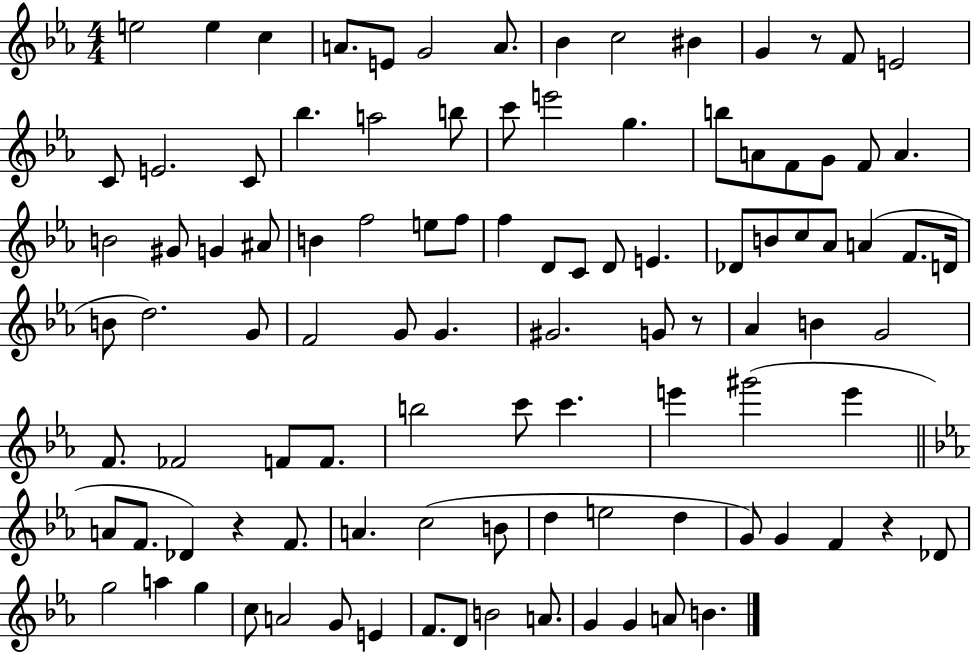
E5/h E5/q C5/q A4/e. E4/e G4/h A4/e. Bb4/q C5/h B#4/q G4/q R/e F4/e E4/h C4/e E4/h. C4/e Bb5/q. A5/h B5/e C6/e E6/h G5/q. B5/e A4/e F4/e G4/e F4/e A4/q. B4/h G#4/e G4/q A#4/e B4/q F5/h E5/e F5/e F5/q D4/e C4/e D4/e E4/q. Db4/e B4/e C5/e Ab4/e A4/q F4/e. D4/s B4/e D5/h. G4/e F4/h G4/e G4/q. G#4/h. G4/e R/e Ab4/q B4/q G4/h F4/e. Fb4/h F4/e F4/e. B5/h C6/e C6/q. E6/q G#6/h E6/q A4/e F4/e. Db4/q R/q F4/e. A4/q. C5/h B4/e D5/q E5/h D5/q G4/e G4/q F4/q R/q Db4/e G5/h A5/q G5/q C5/e A4/h G4/e E4/q F4/e. D4/e B4/h A4/e. G4/q G4/q A4/e B4/q.